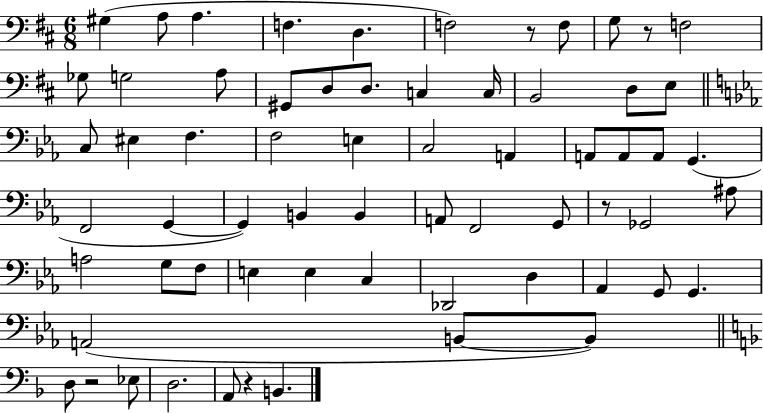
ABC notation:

X:1
T:
M:6/8
L:1/8
K:D clef=bass
(^G,2 A, A,3 | =F,3 D,3 | =F,4) z =F, | G, z =F,4 |
_G, =G,4 A, | ^G,, D, D,3/2 =C,2 =C,/2 | B,,4 D, E, ||
K:Cm clef=bass
C, ^E,2 F,3 | F,4 =E,2 | C,4 =A,,2 | =A,, =A,, =A,, (G,,3 |
F,,4 G,,2- | G,,2) =B,,2 =B,,2 | =A,, F,,4 G,, | z _G,,4 ^A, |
=A,4 G, F, | =E,2 =E,2 C,2 | _D,,4 =D,2 | A,,2 G,, G,,3 |
(=A,,4 =B,,- =B,,) ||
K:Dm clef=bass
D, z4 _E, | D,6 | A,, z2 =B,,3 |]